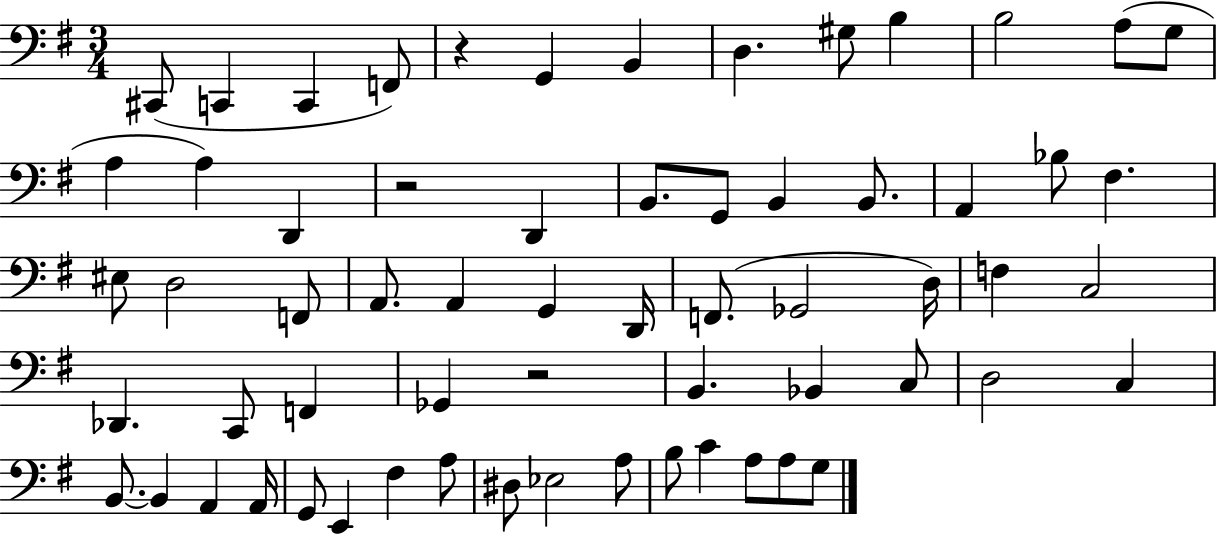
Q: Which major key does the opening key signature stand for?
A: G major